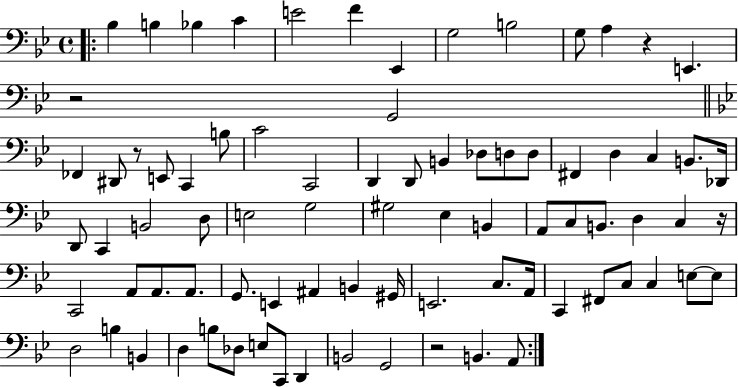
{
  \clef bass
  \time 4/4
  \defaultTimeSignature
  \key bes \major
  \repeat volta 2 { \bar ".|:" bes4 b4 bes4 c'4 | e'2 f'4 ees,4 | g2 b2 | g8 a4 r4 e,4. | \break r2 g,2 | \bar "||" \break \key bes \major fes,4 dis,8 r8 e,8 c,4 b8 | c'2 c,2 | d,4 d,8 b,4 des8 d8 d8 | fis,4 d4 c4 b,8. des,16 | \break d,8 c,4 b,2 d8 | e2 g2 | gis2 ees4 b,4 | a,8 c8 b,8. d4 c4 r16 | \break c,2 a,8 a,8. a,8. | g,8. e,4 ais,4 b,4 gis,16 | e,2. c8. a,16 | c,4 fis,8 c8 c4 e8~ e8 | \break d2 b4 b,4 | d4 b8 des8 e8 c,8 d,4 | b,2 g,2 | r2 b,4. a,8 | \break }
}